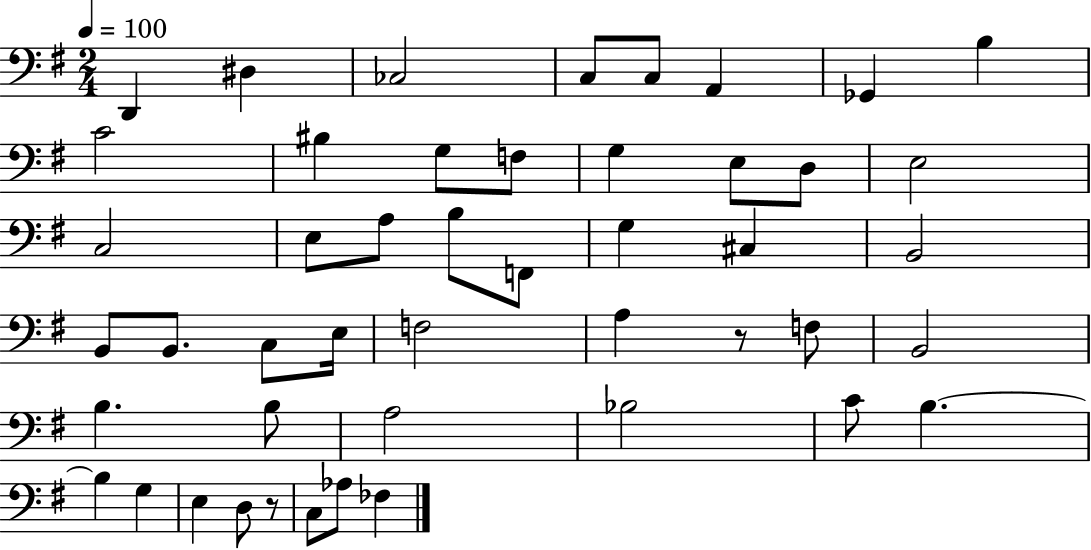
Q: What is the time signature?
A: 2/4